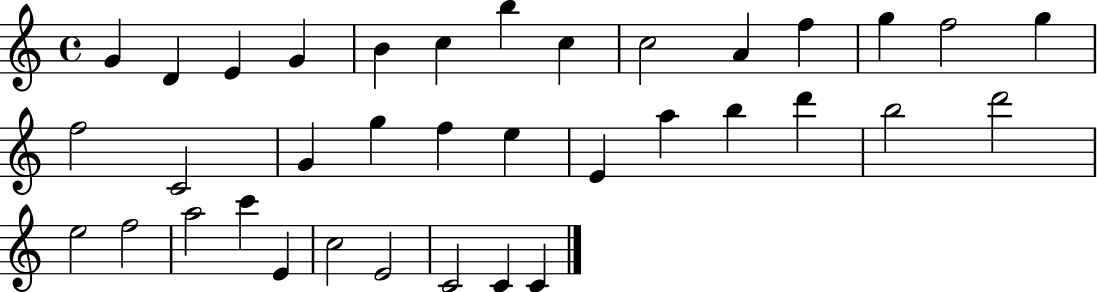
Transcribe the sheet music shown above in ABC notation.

X:1
T:
M:C
L:1/8
K:C
G2 D2 E2 G2 | B2 c2 b2 c2 | c4 A2 f2 | g2 f4 g2 |
f4 C4 | G2 g2 f2 e2 | E2 a2 b2 d'2 | b4 d'4 |
e4 f4 | a4 c'2 E2 | c4 E4 | C4 C2 C2 |]